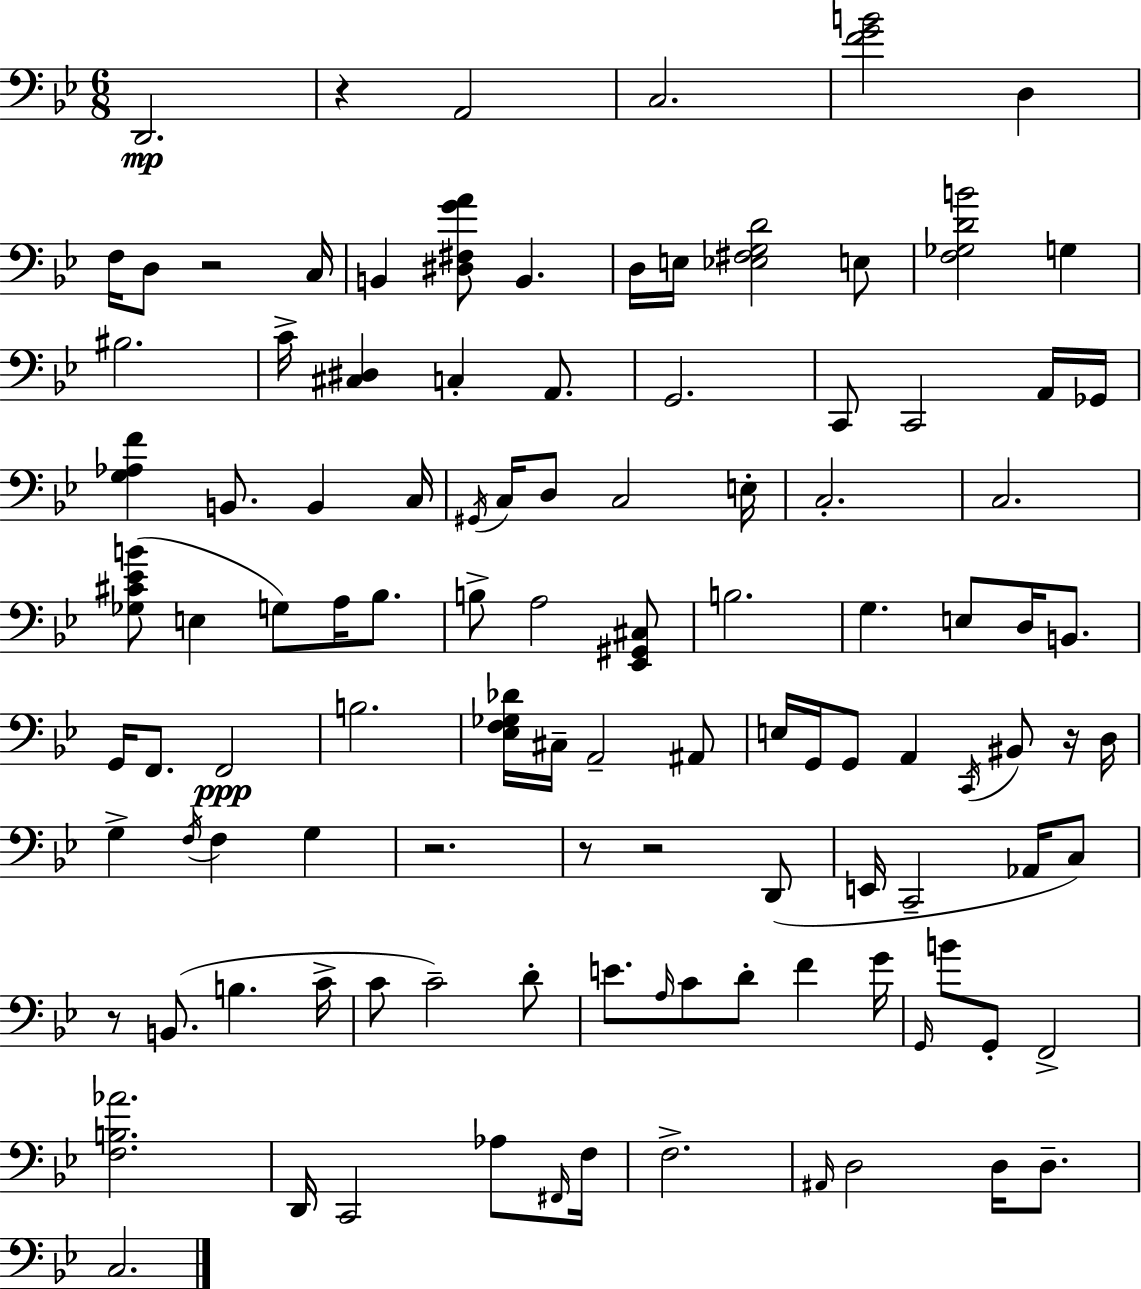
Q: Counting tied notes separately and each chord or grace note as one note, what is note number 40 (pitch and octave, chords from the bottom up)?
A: E3